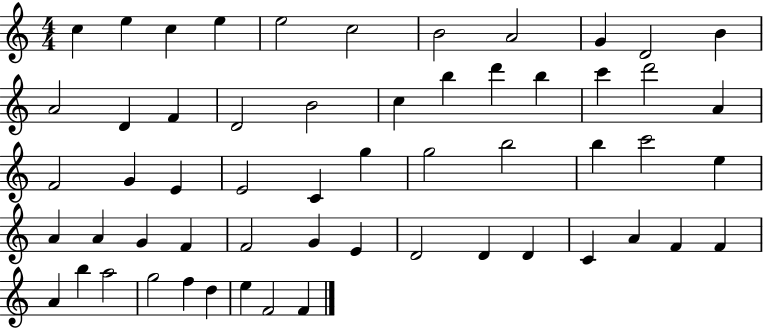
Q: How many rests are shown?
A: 0